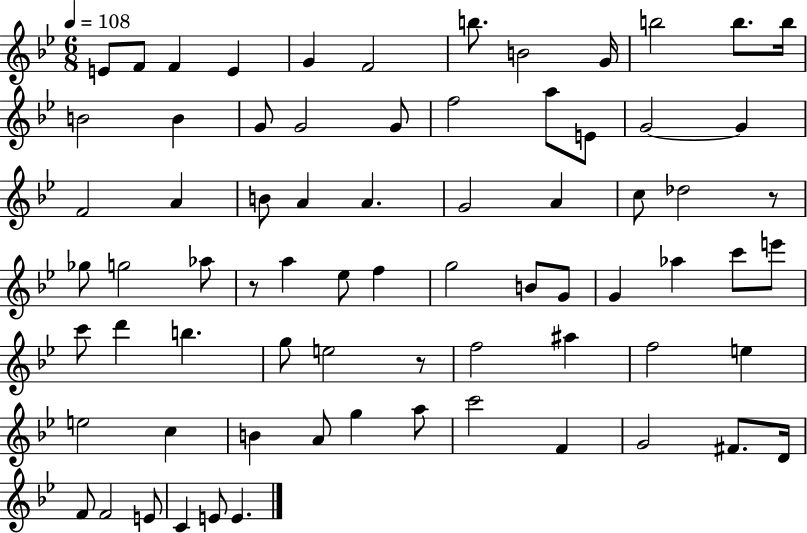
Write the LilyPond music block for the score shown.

{
  \clef treble
  \numericTimeSignature
  \time 6/8
  \key bes \major
  \tempo 4 = 108
  e'8 f'8 f'4 e'4 | g'4 f'2 | b''8. b'2 g'16 | b''2 b''8. b''16 | \break b'2 b'4 | g'8 g'2 g'8 | f''2 a''8 e'8 | g'2~ g'4 | \break f'2 a'4 | b'8 a'4 a'4. | g'2 a'4 | c''8 des''2 r8 | \break ges''8 g''2 aes''8 | r8 a''4 ees''8 f''4 | g''2 b'8 g'8 | g'4 aes''4 c'''8 e'''8 | \break c'''8 d'''4 b''4. | g''8 e''2 r8 | f''2 ais''4 | f''2 e''4 | \break e''2 c''4 | b'4 a'8 g''4 a''8 | c'''2 f'4 | g'2 fis'8. d'16 | \break f'8 f'2 e'8 | c'4 e'8 e'4. | \bar "|."
}